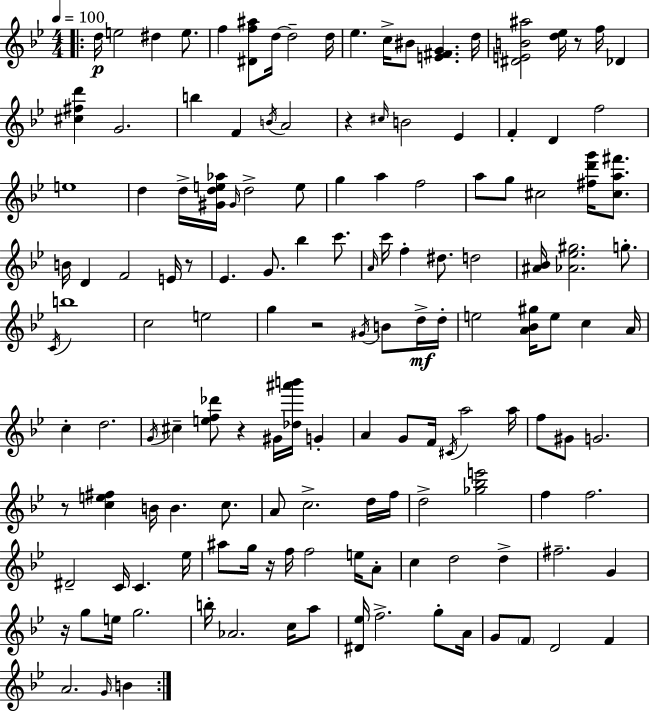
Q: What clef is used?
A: treble